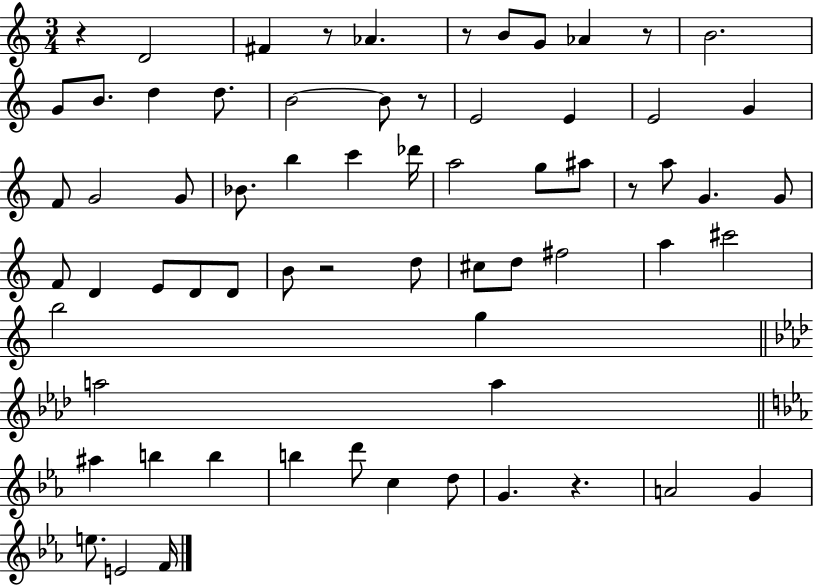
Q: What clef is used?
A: treble